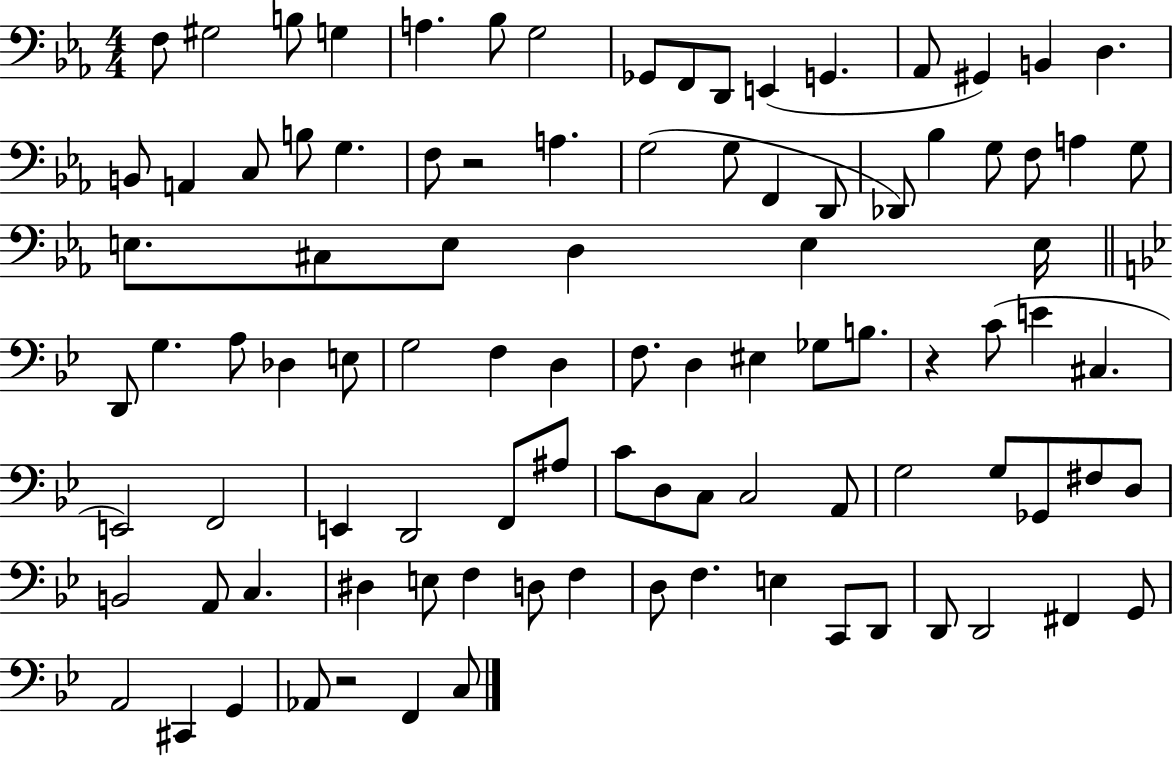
{
  \clef bass
  \numericTimeSignature
  \time 4/4
  \key ees \major
  f8 gis2 b8 g4 | a4. bes8 g2 | ges,8 f,8 d,8 e,4( g,4. | aes,8 gis,4) b,4 d4. | \break b,8 a,4 c8 b8 g4. | f8 r2 a4. | g2( g8 f,4 d,8 | des,8) bes4 g8 f8 a4 g8 | \break e8. cis8 e8 d4 e4 e16 | \bar "||" \break \key bes \major d,8 g4. a8 des4 e8 | g2 f4 d4 | f8. d4 eis4 ges8 b8. | r4 c'8( e'4 cis4. | \break e,2) f,2 | e,4 d,2 f,8 ais8 | c'8 d8 c8 c2 a,8 | g2 g8 ges,8 fis8 d8 | \break b,2 a,8 c4. | dis4 e8 f4 d8 f4 | d8 f4. e4 c,8 d,8 | d,8 d,2 fis,4 g,8 | \break a,2 cis,4 g,4 | aes,8 r2 f,4 c8 | \bar "|."
}